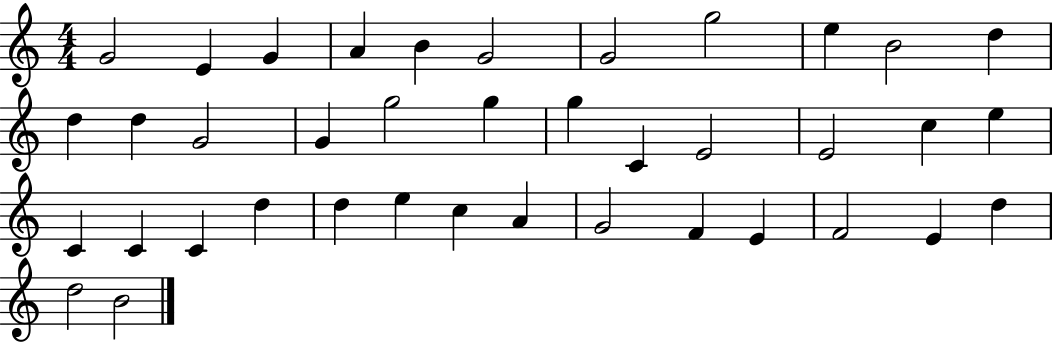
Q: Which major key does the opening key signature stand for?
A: C major